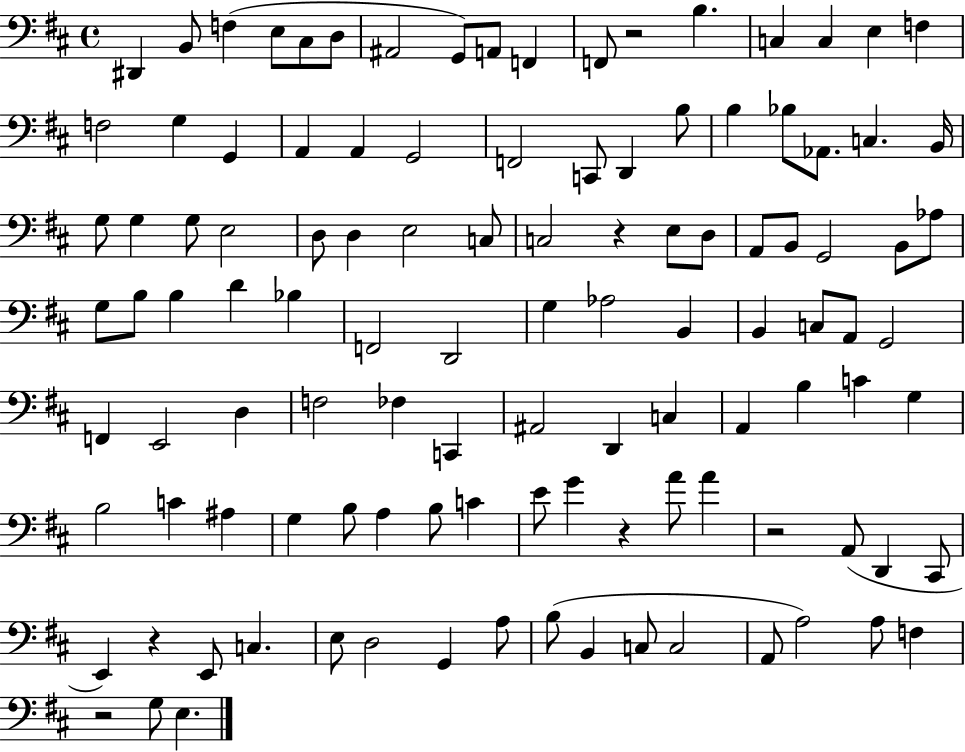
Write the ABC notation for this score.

X:1
T:
M:C
L:1/8
K:D clef=bass
^D,,2 B,, (=F,2 E, C, =D, | ^A,,4 G,,) =A,, =F,,2 | =F,, z4 B,3 | =C,2 =C,2 E,2 =F,2 |
=F,4 G,2 G,,2 | A,,2 A,,2 G,,4 | =F,,4 =C,, D,,2 B, | B,2 _B, _A,,3/2 =C,3 =B,,/2 |
G, G,2 G, E,4 | D, D,2 E,4 =C, | =C,4 z2 E, D, | A,, B,, G,,4 B,, _A, |
G, B, B,2 D2 _B,2 | =F,,4 D,,4 | G,2 _A,4 B,,2 | B,,2 =C, A,, G,,4 |
=F,,2 E,,4 D,2 | =F,4 _F,2 =C,,2 | ^A,,4 D,,2 =C,2 | A,,2 B,2 =C2 G,2 |
B,4 =C2 ^A,2 | G,2 B, A,2 B, =C2 | E G2 z2 A A2 | z4 (A,, D,,2 C,, |
E,,2) z2 E,, =C,3 | E, D,4 G,,2 A, | (B, B,,2 =C, =C,4 | A,, A,4) A, =F,2 |
z4 G, E,3 |]